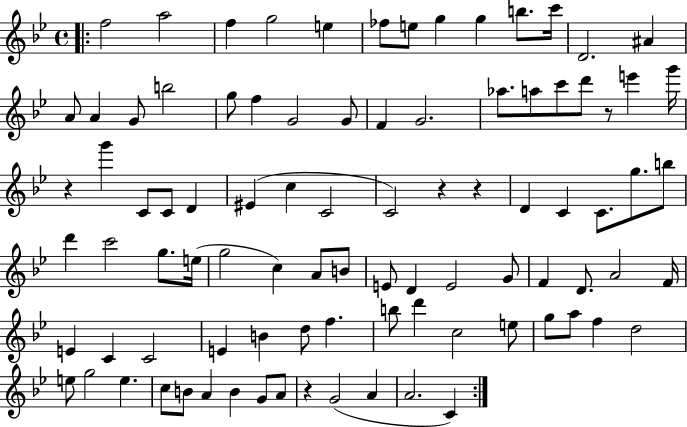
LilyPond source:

{
  \clef treble
  \time 4/4
  \defaultTimeSignature
  \key bes \major
  \repeat volta 2 { \bar ".|:" f''2 a''2 | f''4 g''2 e''4 | fes''8 e''8 g''4 g''4 b''8. c'''16 | d'2. ais'4 | \break a'8 a'4 g'8 b''2 | g''8 f''4 g'2 g'8 | f'4 g'2. | aes''8. a''8 c'''8 d'''8 r8 e'''4 g'''16 | \break r4 g'''4 c'8 c'8 d'4 | eis'4( c''4 c'2 | c'2) r4 r4 | d'4 c'4 c'8. g''8. b''8 | \break d'''4 c'''2 g''8. e''16( | g''2 c''4) a'8 b'8 | e'8 d'4 e'2 g'8 | f'4 d'8. a'2 f'16 | \break e'4 c'4 c'2 | e'4 b'4 d''8 f''4. | b''8 d'''4 c''2 e''8 | g''8 a''8 f''4 d''2 | \break e''8 g''2 e''4. | c''8 b'8 a'4 b'4 g'8 a'8 | r4 g'2( a'4 | a'2. c'4) | \break }
}